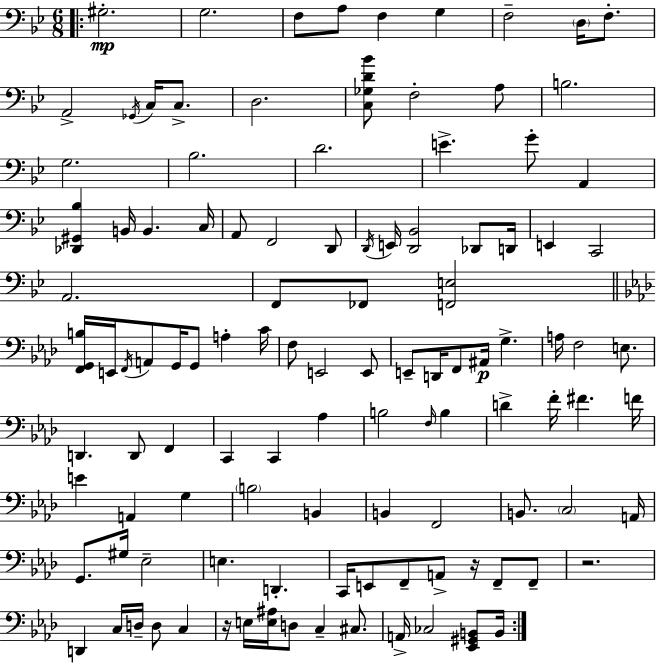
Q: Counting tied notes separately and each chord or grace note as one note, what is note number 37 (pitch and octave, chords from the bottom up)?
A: E2